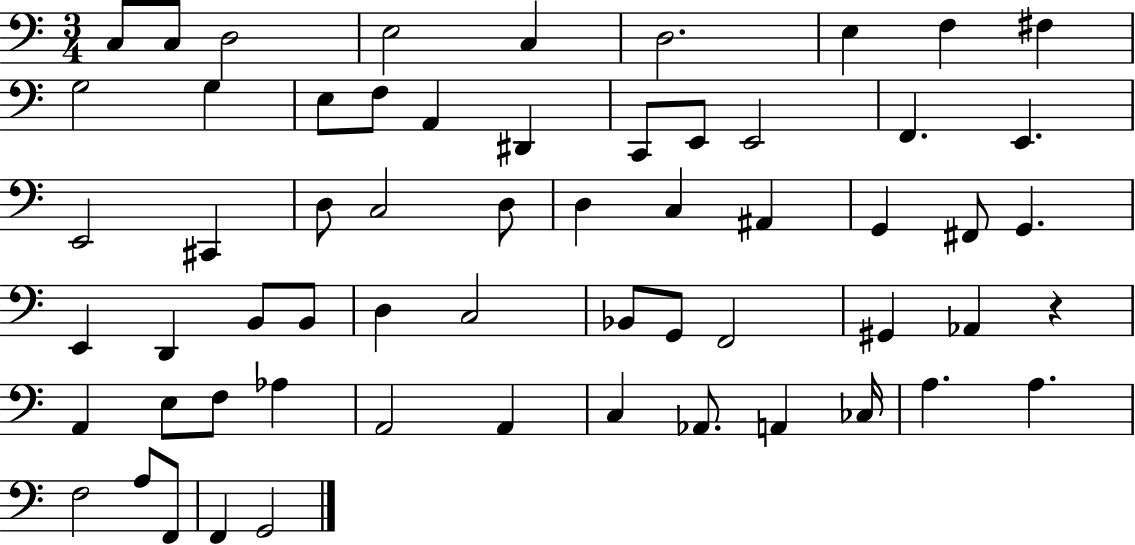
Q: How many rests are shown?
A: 1